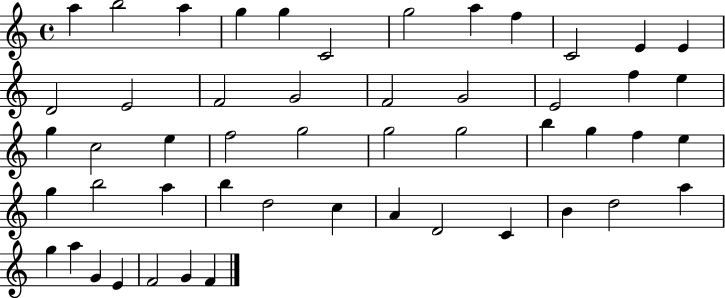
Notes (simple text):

A5/q B5/h A5/q G5/q G5/q C4/h G5/h A5/q F5/q C4/h E4/q E4/q D4/h E4/h F4/h G4/h F4/h G4/h E4/h F5/q E5/q G5/q C5/h E5/q F5/h G5/h G5/h G5/h B5/q G5/q F5/q E5/q G5/q B5/h A5/q B5/q D5/h C5/q A4/q D4/h C4/q B4/q D5/h A5/q G5/q A5/q G4/q E4/q F4/h G4/q F4/q